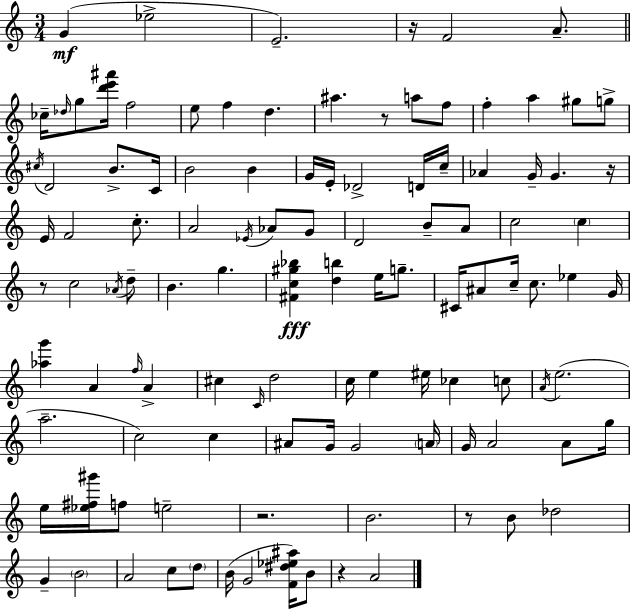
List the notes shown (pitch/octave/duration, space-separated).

G4/q Eb5/h E4/h. R/s F4/h A4/e. Cb5/s {Db5/s} G5/e [D6,E6,A#6]/s F5/h E5/e F5/q D5/q. A#5/q. R/e A5/e F5/e F5/q A5/q G#5/e G5/e {C#5/s} D4/h B4/e. C4/s B4/h B4/q G4/s E4/s Db4/h D4/s C5/s Ab4/q G4/s G4/q. R/s E4/s F4/h C5/e. A4/h {Eb4/s} Ab4/e G4/e D4/h B4/e A4/e C5/h C5/q R/e C5/h {Ab4/s} D5/e B4/q. G5/q. [F#4,C5,G#5,Bb5]/q [D5,B5]/q E5/s G5/e. C#4/s A#4/e C5/s C5/e. Eb5/q G4/s [Ab5,G6]/q A4/q {F5/s} A4/q C#5/q {C4/s} D5/h C5/s E5/q E#5/s Cb5/q C5/e {A4/s} E5/h. A5/h. C5/h C5/q A#4/e G4/s G4/h A4/s G4/s A4/h A4/e G5/s E5/s [Eb5,F#5,G#6]/s F5/e E5/h R/h. B4/h. R/e B4/e Db5/h G4/q B4/h A4/h C5/e D5/e B4/s G4/h [F4,D#5,Eb5,A#5]/s B4/e R/q A4/h